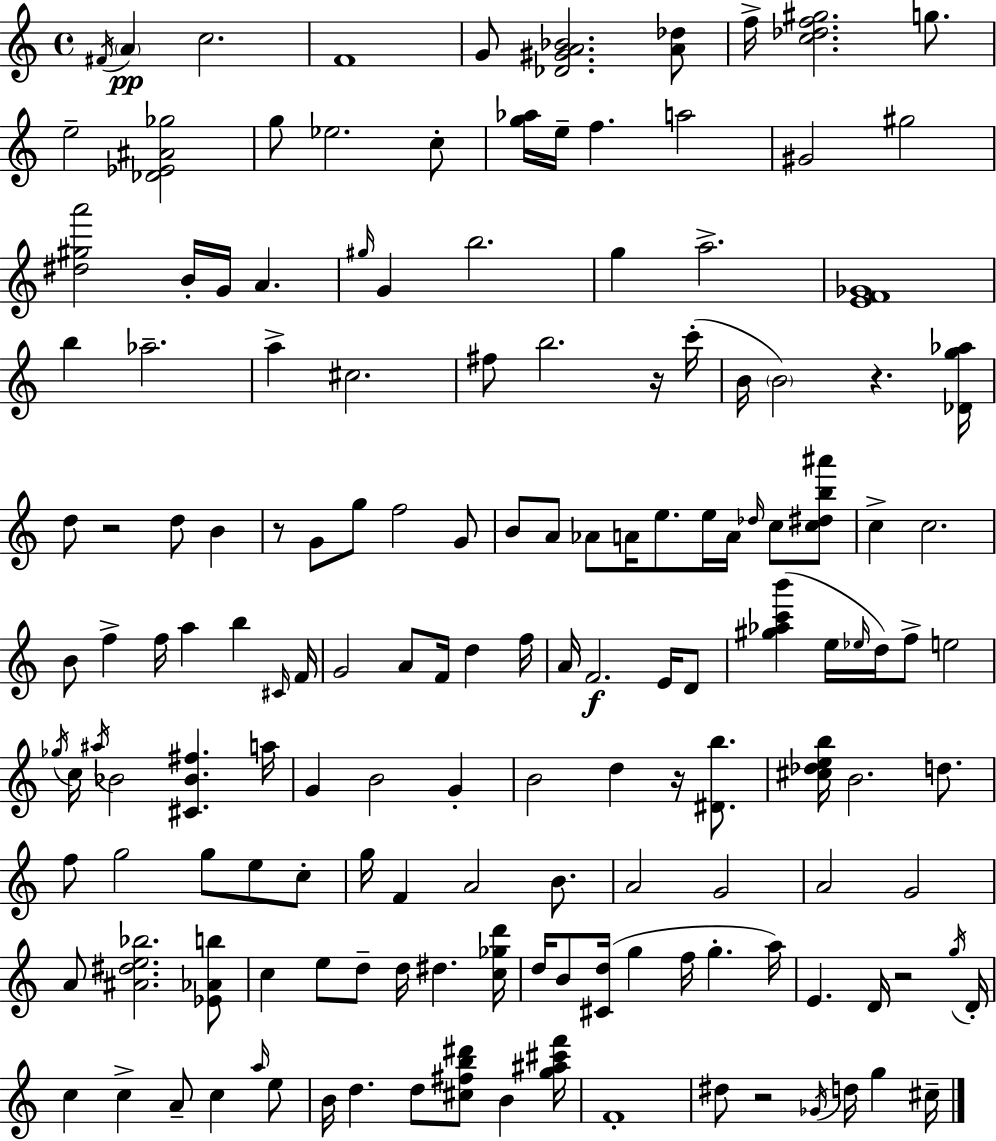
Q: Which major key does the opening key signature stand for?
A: C major